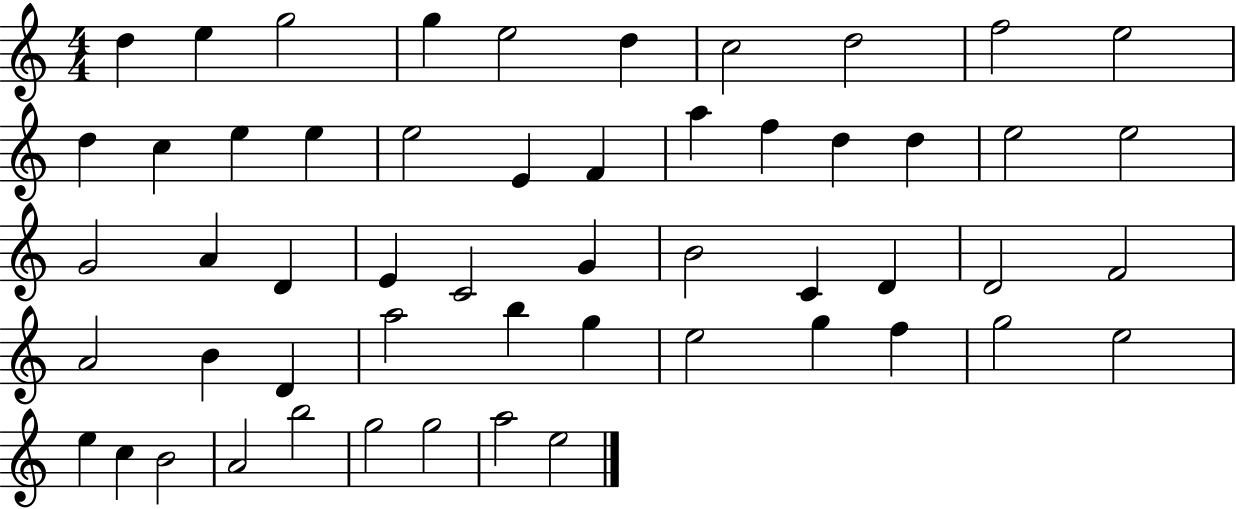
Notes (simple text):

D5/q E5/q G5/h G5/q E5/h D5/q C5/h D5/h F5/h E5/h D5/q C5/q E5/q E5/q E5/h E4/q F4/q A5/q F5/q D5/q D5/q E5/h E5/h G4/h A4/q D4/q E4/q C4/h G4/q B4/h C4/q D4/q D4/h F4/h A4/h B4/q D4/q A5/h B5/q G5/q E5/h G5/q F5/q G5/h E5/h E5/q C5/q B4/h A4/h B5/h G5/h G5/h A5/h E5/h